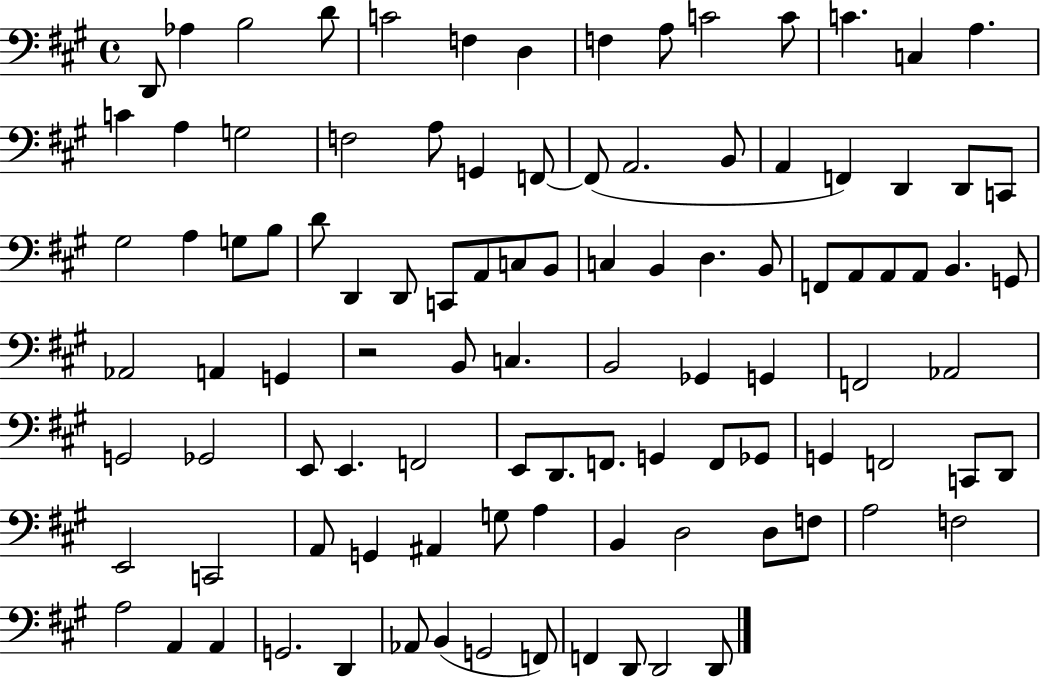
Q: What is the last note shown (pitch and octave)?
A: D2